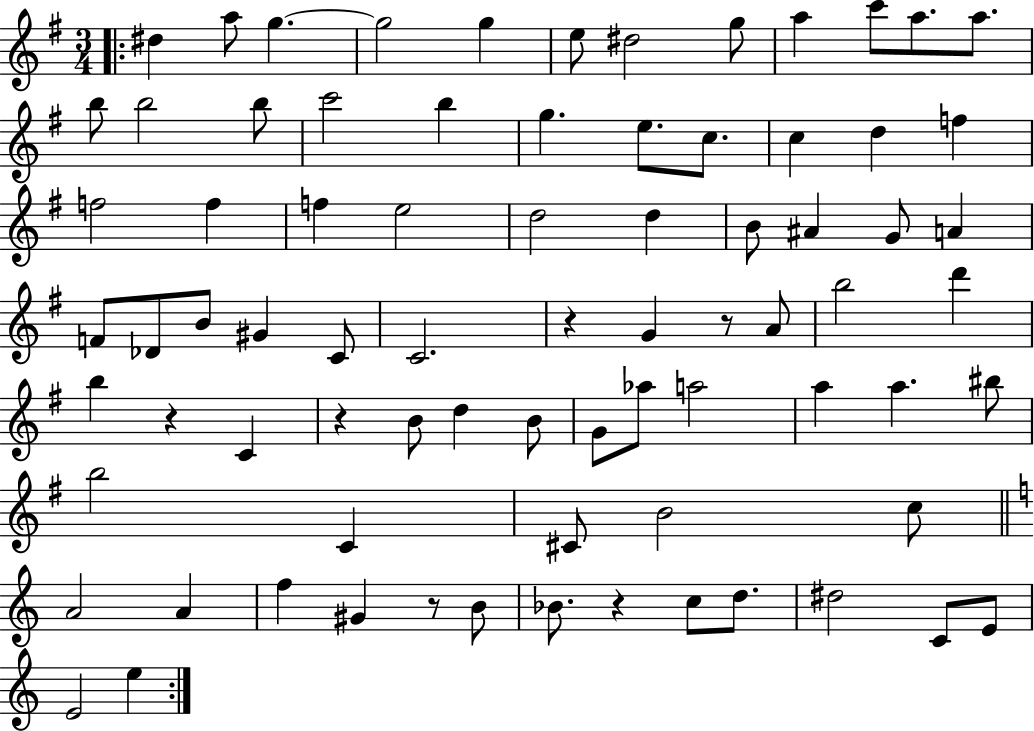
D#5/q A5/e G5/q. G5/h G5/q E5/e D#5/h G5/e A5/q C6/e A5/e. A5/e. B5/e B5/h B5/e C6/h B5/q G5/q. E5/e. C5/e. C5/q D5/q F5/q F5/h F5/q F5/q E5/h D5/h D5/q B4/e A#4/q G4/e A4/q F4/e Db4/e B4/e G#4/q C4/e C4/h. R/q G4/q R/e A4/e B5/h D6/q B5/q R/q C4/q R/q B4/e D5/q B4/e G4/e Ab5/e A5/h A5/q A5/q. B#5/e B5/h C4/q C#4/e B4/h C5/e A4/h A4/q F5/q G#4/q R/e B4/e Bb4/e. R/q C5/e D5/e. D#5/h C4/e E4/e E4/h E5/q